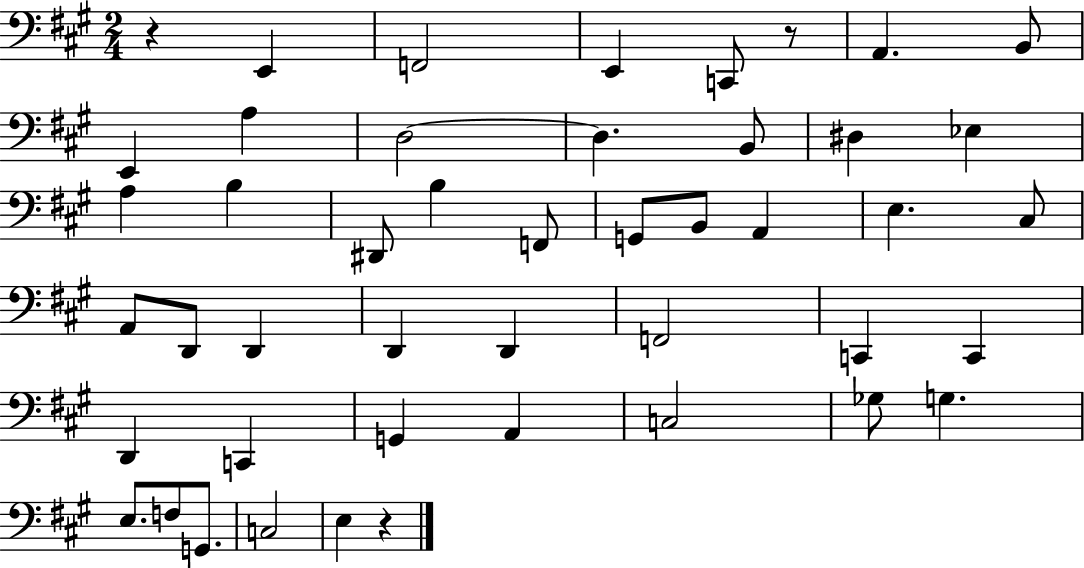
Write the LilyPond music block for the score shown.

{
  \clef bass
  \numericTimeSignature
  \time 2/4
  \key a \major
  r4 e,4 | f,2 | e,4 c,8 r8 | a,4. b,8 | \break e,4 a4 | d2~ | d4. b,8 | dis4 ees4 | \break a4 b4 | dis,8 b4 f,8 | g,8 b,8 a,4 | e4. cis8 | \break a,8 d,8 d,4 | d,4 d,4 | f,2 | c,4 c,4 | \break d,4 c,4 | g,4 a,4 | c2 | ges8 g4. | \break e8. f8 g,8. | c2 | e4 r4 | \bar "|."
}